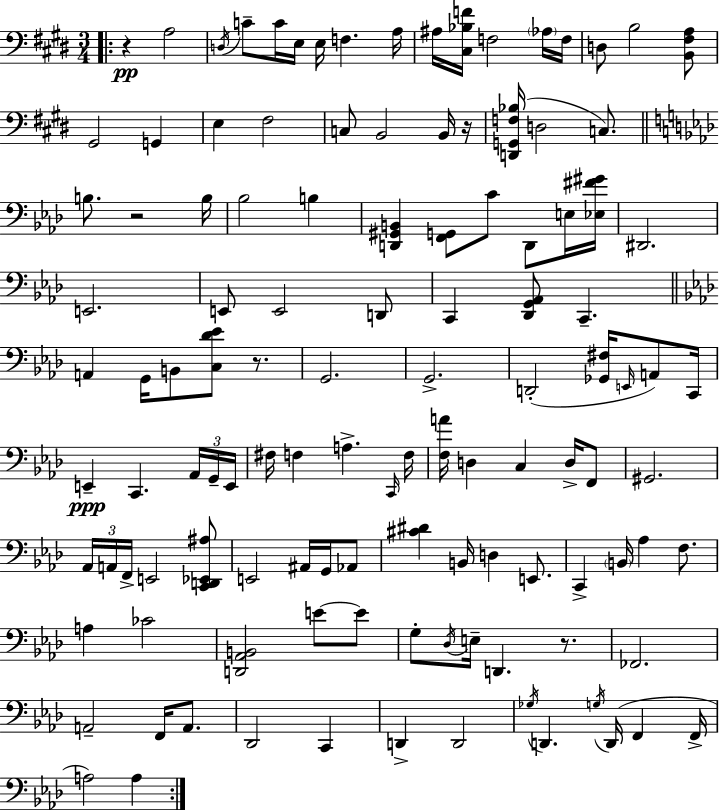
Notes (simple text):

R/q A3/h {D3/s} C4/e C4/s E3/s E3/s F3/q. A3/s A#3/s [C#3,Bb3,F4]/s F3/h Ab3/s F3/s D3/e B3/h [B2,F#3,A3]/e G#2/h G2/q E3/q F#3/h C3/e B2/h B2/s R/s [D2,G2,F3,Bb3]/s D3/h C3/e. B3/e. R/h B3/s Bb3/h B3/q [D2,G#2,B2]/q [F2,G2]/e C4/e D2/e E3/s [Eb3,F#4,G#4]/s D#2/h. E2/h. E2/e E2/h D2/e C2/q [Db2,G2,Ab2]/e C2/q. A2/q G2/s B2/e [C3,Db4,Eb4]/e R/e. G2/h. G2/h. D2/h [Gb2,F#3]/s {E2/s} A2/e C2/s E2/q C2/q. 3(Ab2/s G2/s E2/s) F#3/s F3/q A3/q. {C2/s} F3/s [F3,A4]/s D3/q C3/q D3/s F2/e G#2/h. 3(Ab2/s A2/s F2/s) E2/h [C2,D2,Eb2,A#3]/e E2/h A#2/s G2/s Ab2/e [C#4,D#4]/q B2/s D3/q E2/e. C2/q B2/s Ab3/q F3/e. A3/q Cb4/h [D2,Ab2,B2]/h E4/e E4/e G3/e {Db3/s} E3/s D2/q. R/e. Fb2/h. A2/h F2/s A2/e. Db2/h C2/q D2/q D2/h {Gb3/s} D2/q. {G3/s} D2/s F2/q F2/s A3/h A3/q